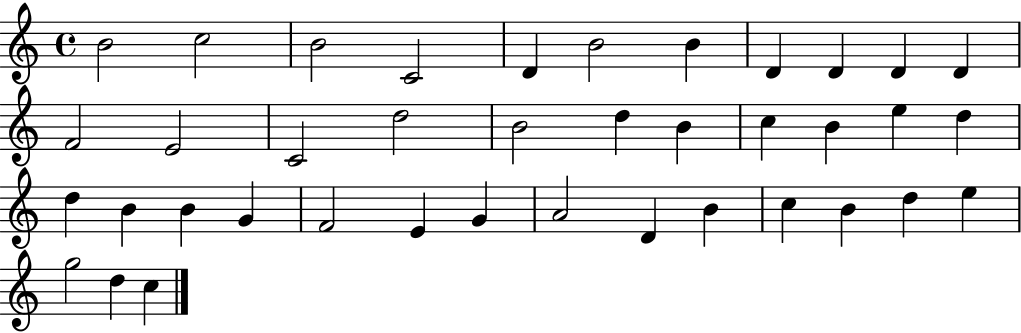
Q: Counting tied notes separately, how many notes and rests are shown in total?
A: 39